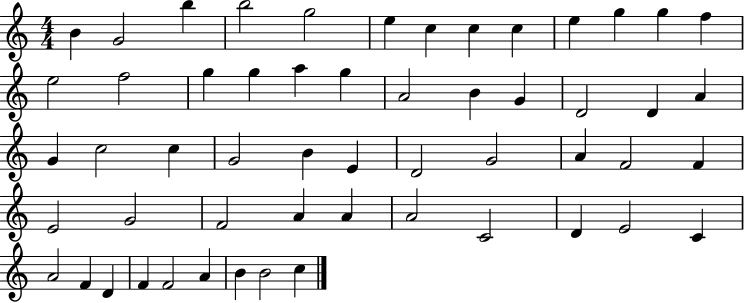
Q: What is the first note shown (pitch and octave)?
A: B4